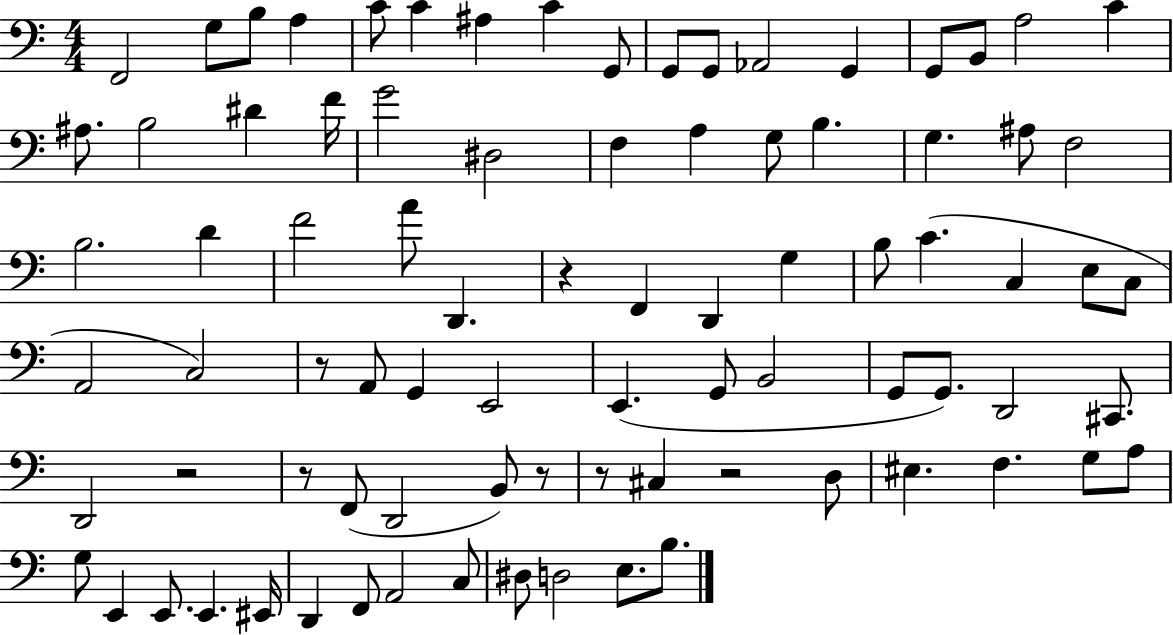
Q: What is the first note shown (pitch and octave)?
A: F2